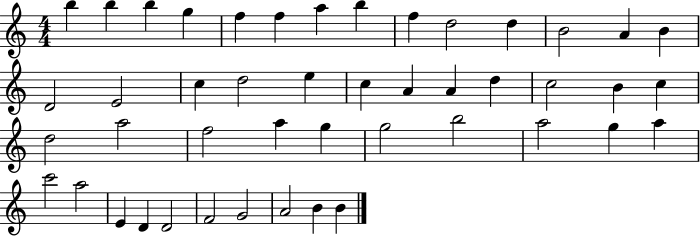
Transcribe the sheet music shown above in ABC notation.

X:1
T:
M:4/4
L:1/8
K:C
b2 b2 b2 g2 | f2 f2 a2 b2 | f2 d4 d2 | B4 A2 B2 |
D4 E4 | c2 d4 e2 | c2 A2 A2 d2 | c4 B2 c2 |
d4 a4 | f4 a2 g2 | g4 b4 | a4 g2 a2 |
c'4 a4 | E2 D2 D4 | F4 G4 | A4 B2 B2 |]